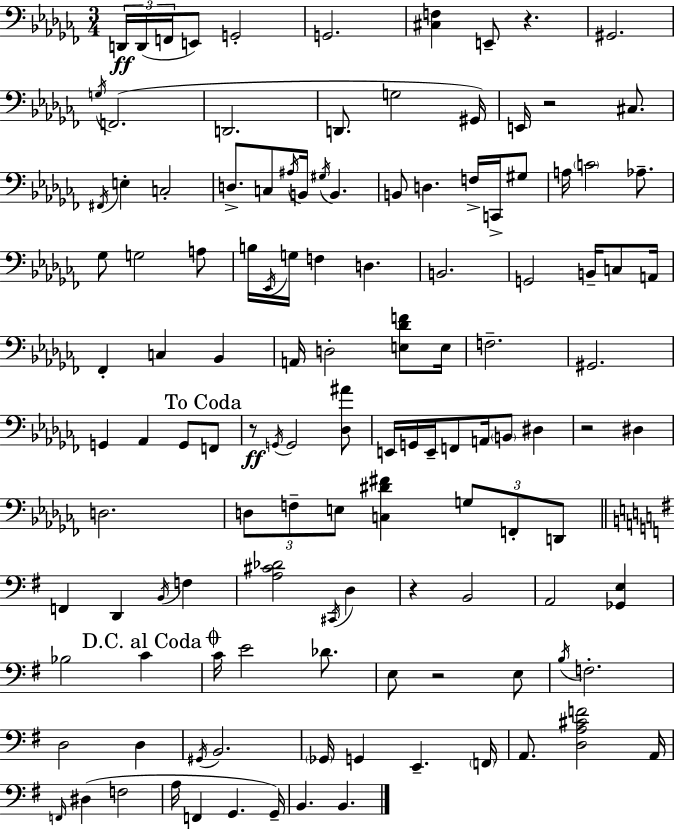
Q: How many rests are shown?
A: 6